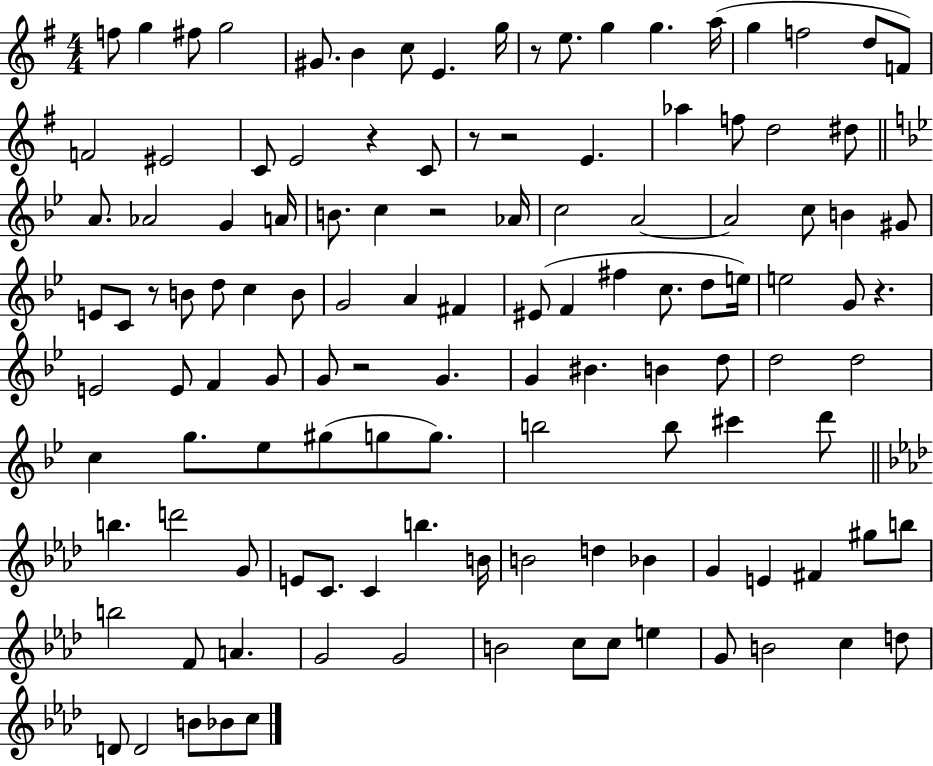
X:1
T:
M:4/4
L:1/8
K:G
=f g2 ^f g4 | ^G3/2 B2 c E3 =g/2 | z e3/2 g2 g3 (a/2 | g2 =f4 d =F) |
=F4 ^E4 | C E4 z2 C | z z4 E3 | _a2 =f d4 ^d ||
K:Bb
A3/2 _A4 G2 =A/2 | =B3/2 c2 z4 _A/2 | c4 A4- | A4 c =B2 ^G |
=E C z =B d c2 =B | G4 A2 ^F2 | (^E F2 ^f2 c3/2 d =e/2) | =e4 G z3 |
=E4 =E F2 G | G z4 G3 | G2 ^B3 =B2 d | d4 d4 |
c2 g3/2 e (^g =g =g3/2) | =b4 =b ^c'2 d' ||
K:Ab
=b3 =d'4 G | =E C3/2 C2 =b3 =B/2 | =B4 =d2 _B2 | G2 =E2 ^F2 ^g =b |
=b4 F =A3 | G4 G4 | =B4 c c =e2 | G =B4 c2 =d |
=D =D4 =B _B c |]